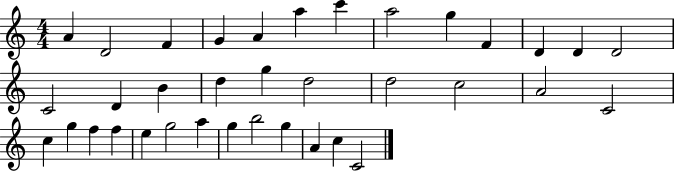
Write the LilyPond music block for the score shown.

{
  \clef treble
  \numericTimeSignature
  \time 4/4
  \key c \major
  a'4 d'2 f'4 | g'4 a'4 a''4 c'''4 | a''2 g''4 f'4 | d'4 d'4 d'2 | \break c'2 d'4 b'4 | d''4 g''4 d''2 | d''2 c''2 | a'2 c'2 | \break c''4 g''4 f''4 f''4 | e''4 g''2 a''4 | g''4 b''2 g''4 | a'4 c''4 c'2 | \break \bar "|."
}